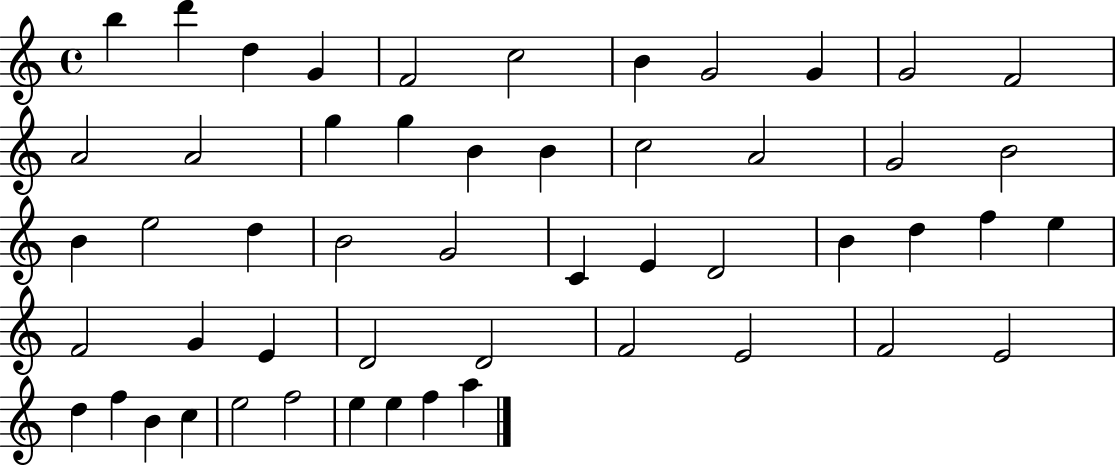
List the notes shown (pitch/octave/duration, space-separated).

B5/q D6/q D5/q G4/q F4/h C5/h B4/q G4/h G4/q G4/h F4/h A4/h A4/h G5/q G5/q B4/q B4/q C5/h A4/h G4/h B4/h B4/q E5/h D5/q B4/h G4/h C4/q E4/q D4/h B4/q D5/q F5/q E5/q F4/h G4/q E4/q D4/h D4/h F4/h E4/h F4/h E4/h D5/q F5/q B4/q C5/q E5/h F5/h E5/q E5/q F5/q A5/q